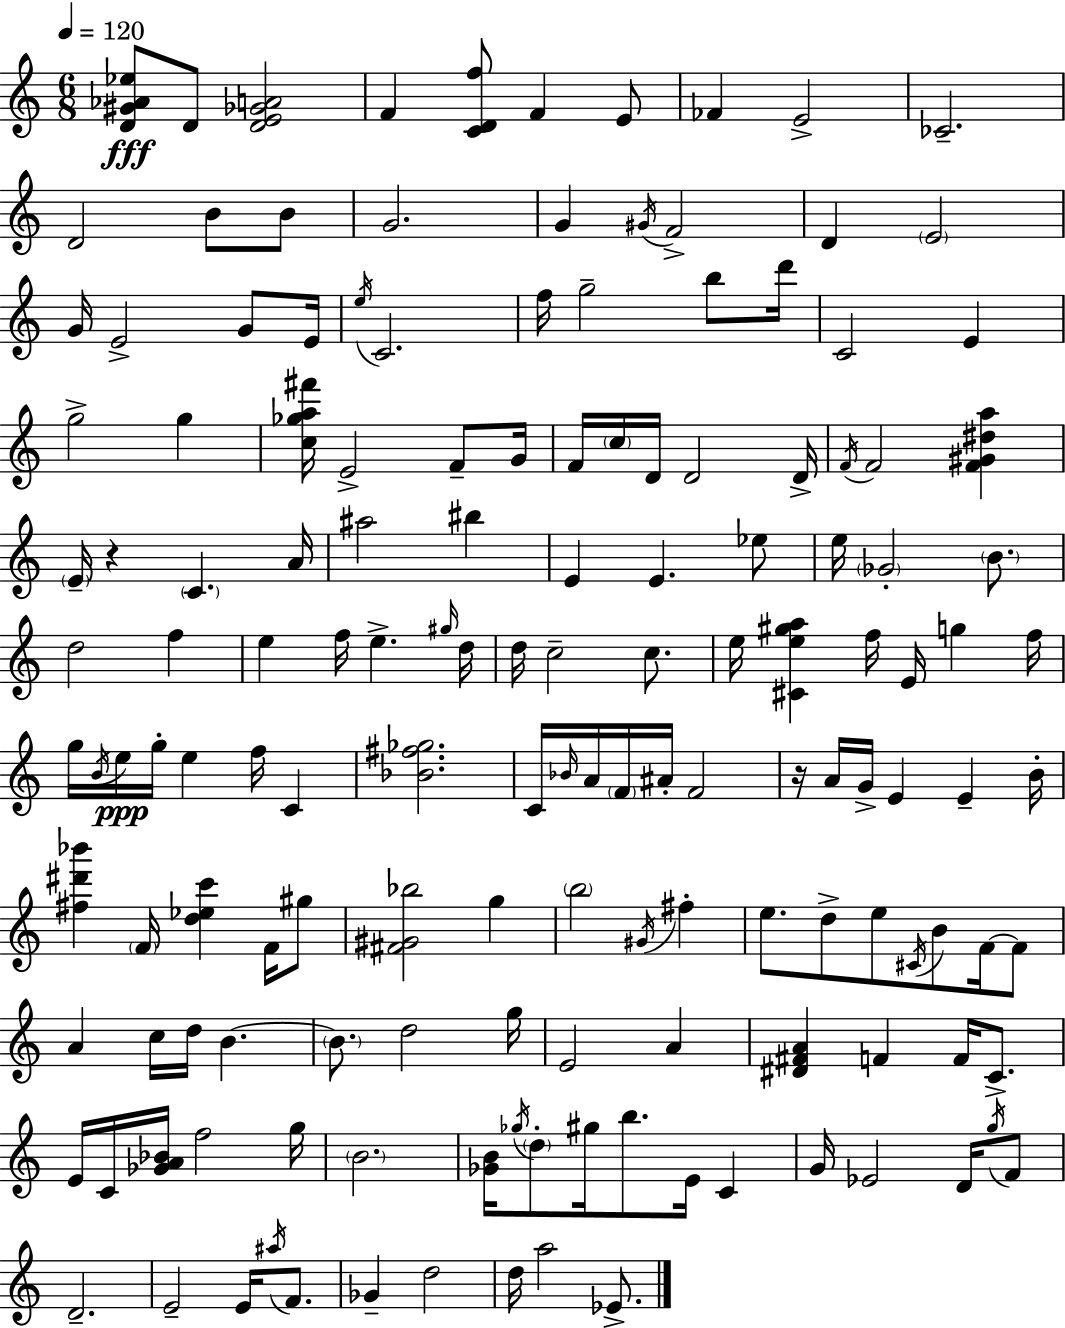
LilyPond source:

{
  \clef treble
  \numericTimeSignature
  \time 6/8
  \key a \minor
  \tempo 4 = 120
  <d' gis' aes' ees''>8\fff d'8 <d' e' ges' a'>2 | f'4 <c' d' f''>8 f'4 e'8 | fes'4 e'2-> | ces'2.-- | \break d'2 b'8 b'8 | g'2. | g'4 \acciaccatura { gis'16 } f'2-> | d'4 \parenthesize e'2 | \break g'16 e'2-> g'8 e'16 | \acciaccatura { e''16 } c'2. | f''16 g''2-- b''8 d'''16 | c'2 e'4 | \break g''2-> g''4 | <c'' ges'' a'' fis'''>16 e'2-> f'8-- g'16 | f'16 \parenthesize c''16 d'16 d'2 d'16-> | \acciaccatura { f'16 } f'2 <f' gis' dis'' a''>4 | \break \parenthesize e'16-- r4 \parenthesize c'4. a'16 | ais''2 bis''4 | e'4 e'4. ees''8 | e''16 \parenthesize ges'2-. \parenthesize b'8. | \break d''2 f''4 | e''4 f''16 e''4.-> \grace { gis''16 } d''16 | d''16 c''2-- c''8. | e''16 <cis' e'' gis'' a''>4 f''16 e'16 g''4 f''16 | \break g''16 \acciaccatura { b'16 } e''16\ppp g''16-. e''4 f''16 c'4 | <bes' fis'' ges''>2. | c'16 \grace { bes'16 } a'16 \parenthesize f'16 ais'16-. f'2 | r16 a'16 g'16-> e'4 e'4-- b'16-. | \break <fis'' dis''' bes'''>4 \parenthesize f'16 <d'' ees'' c'''>4 f'16 gis''8 | <fis' gis' bes''>2 g''4 | \parenthesize b''2 \acciaccatura { gis'16 } fis''4-. | e''8. d''8-> e''8 \acciaccatura { cis'16 } b'8 f'16~ f'8 | \break a'4 c''16 d''16 b'4.~ | \parenthesize b'8. d''2 g''16 | e'2 a'4 | <dis' fis' a'>4 f'4 f'16 c'8.-> | \break e'16 c'16 <ges' a' bes'>16 f''2 g''16 | \parenthesize b'2. | <ges' b'>16 \acciaccatura { ges''16 } \parenthesize d''8-. gis''16 b''8. e'16 c'4 | g'16 ees'2 d'16 \acciaccatura { g''16 } f'8 | \break d'2.-- | e'2-- e'16 \acciaccatura { ais''16 } f'8. | ges'4-- d''2 | d''16 a''2 ees'8.-> | \break \bar "|."
}